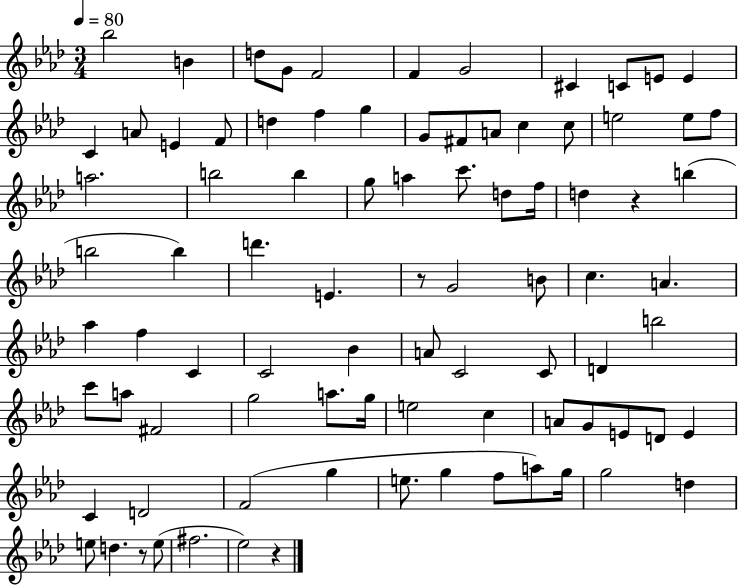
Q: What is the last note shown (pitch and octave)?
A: Eb5